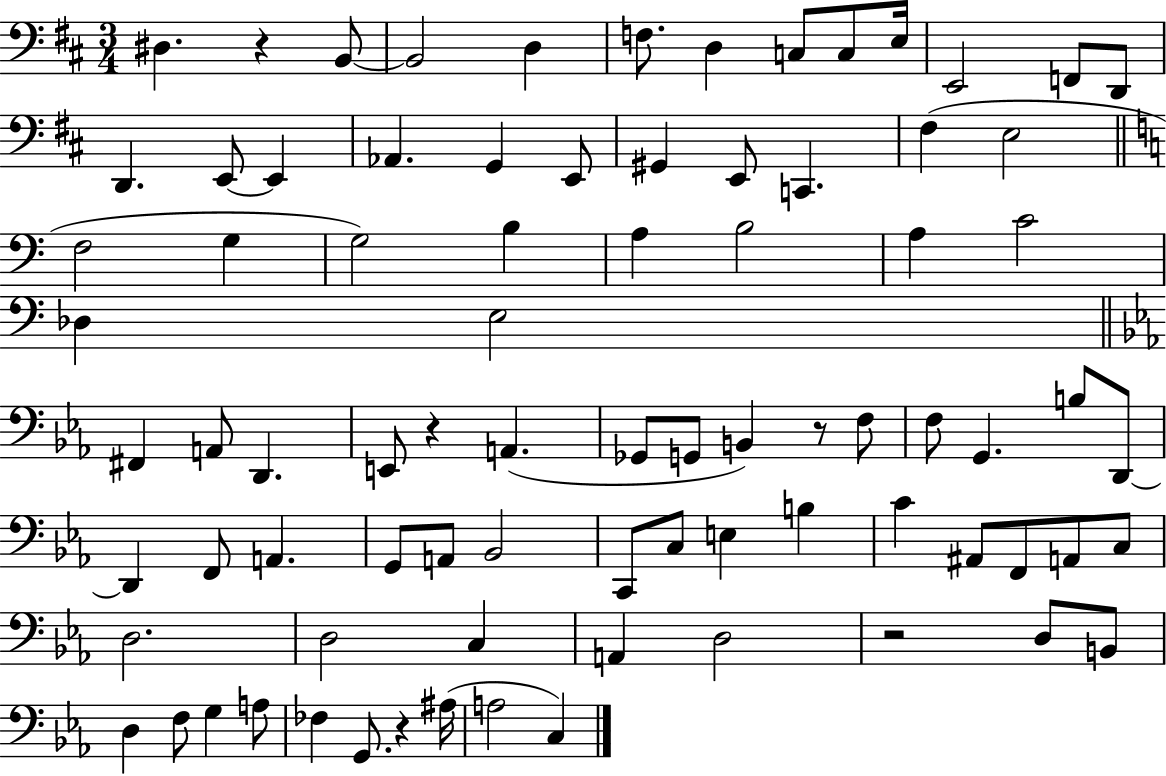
{
  \clef bass
  \numericTimeSignature
  \time 3/4
  \key d \major
  dis4. r4 b,8~ | b,2 d4 | f8. d4 c8 c8 e16 | e,2 f,8 d,8 | \break d,4. e,8~ e,4 | aes,4. g,4 e,8 | gis,4 e,8 c,4. | fis4( e2 | \break \bar "||" \break \key a \minor f2 g4 | g2) b4 | a4 b2 | a4 c'2 | \break des4 e2 | \bar "||" \break \key ees \major fis,4 a,8 d,4. | e,8 r4 a,4.( | ges,8 g,8 b,4) r8 f8 | f8 g,4. b8 d,8~ | \break d,4 f,8 a,4. | g,8 a,8 bes,2 | c,8 c8 e4 b4 | c'4 ais,8 f,8 a,8 c8 | \break d2. | d2 c4 | a,4 d2 | r2 d8 b,8 | \break d4 f8 g4 a8 | fes4 g,8. r4 ais16( | a2 c4) | \bar "|."
}